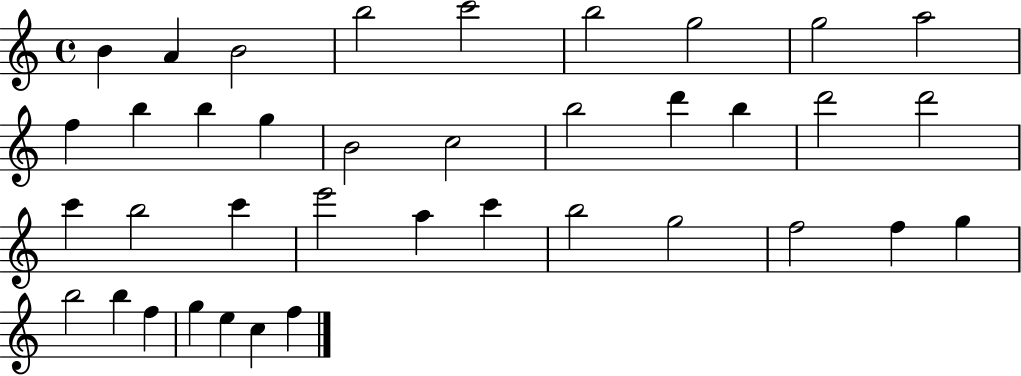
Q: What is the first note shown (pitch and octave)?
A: B4